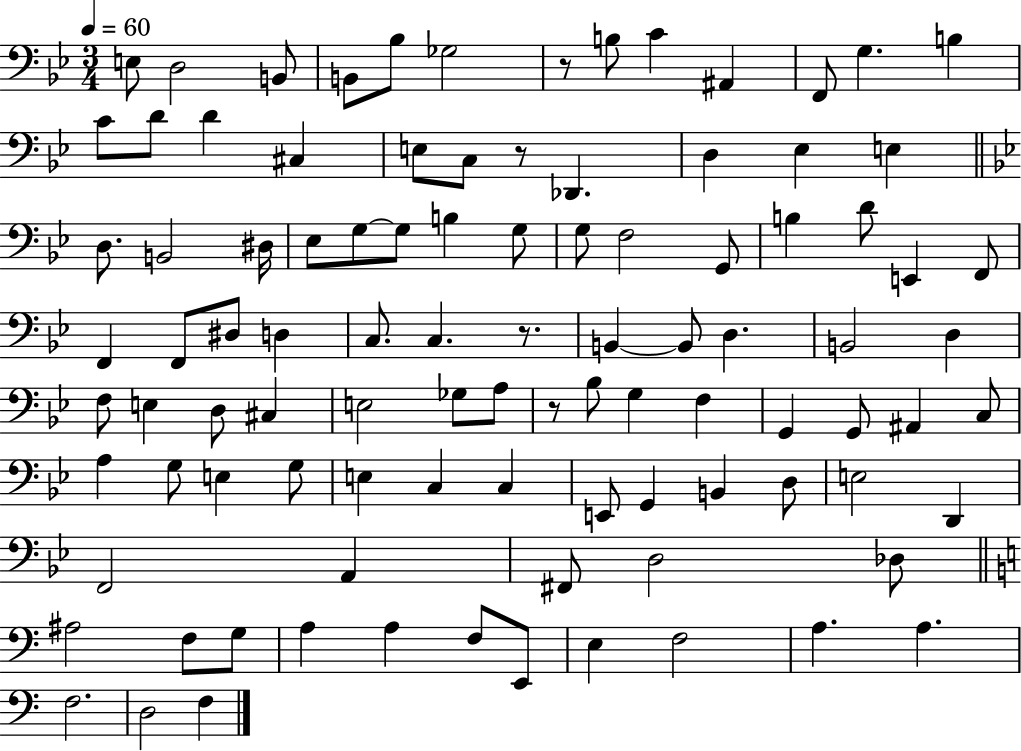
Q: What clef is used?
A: bass